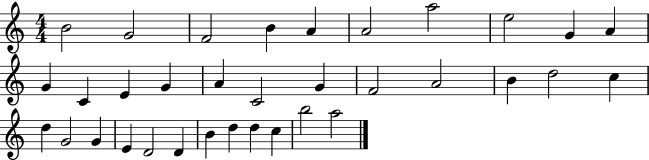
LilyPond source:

{
  \clef treble
  \numericTimeSignature
  \time 4/4
  \key c \major
  b'2 g'2 | f'2 b'4 a'4 | a'2 a''2 | e''2 g'4 a'4 | \break g'4 c'4 e'4 g'4 | a'4 c'2 g'4 | f'2 a'2 | b'4 d''2 c''4 | \break d''4 g'2 g'4 | e'4 d'2 d'4 | b'4 d''4 d''4 c''4 | b''2 a''2 | \break \bar "|."
}